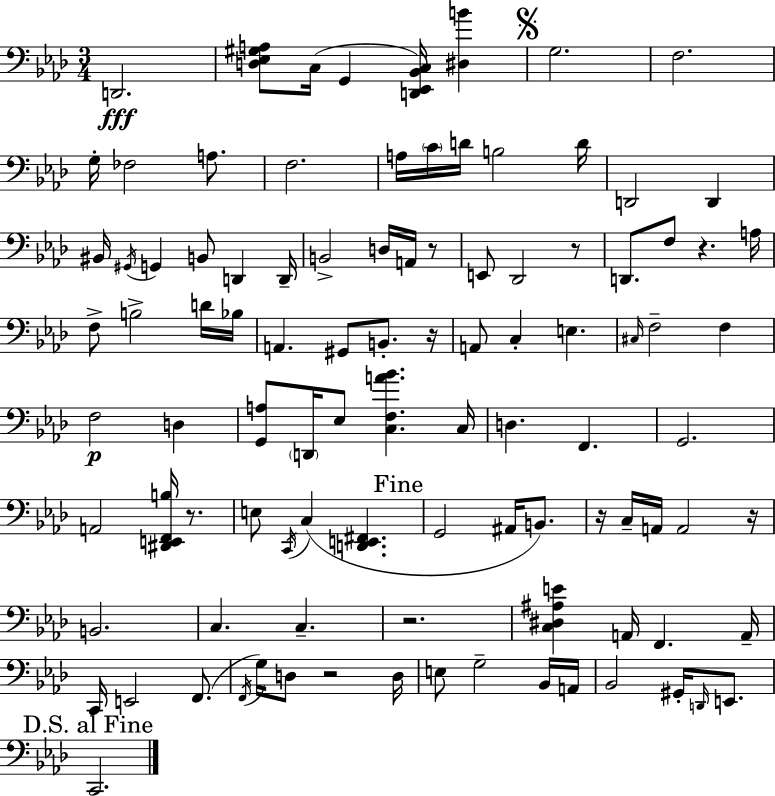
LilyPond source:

{
  \clef bass
  \numericTimeSignature
  \time 3/4
  \key f \minor
  d,2.\fff | <d ees gis a>8 c16( g,4 <d, ees, bes, c>16) <dis b'>4 | \mark \markup { \musicglyph "scripts.segno" } g2. | f2. | \break g16-. fes2 a8. | f2. | a16 \parenthesize c'16 d'16 b2 d'16 | d,2 d,4 | \break bis,16 \acciaccatura { gis,16 } g,4 b,8 d,4 d,16-- | b,2-> d16 a,16 r8 | e,8 des,2 r8 | d,8. f8 r4. a16 | \break f8-> b2-> d'16 bes16 | a,4. gis,8 b,8.-. r16 | a,8 c4-. e4. | \grace { cis16 } f2-- f4 | \break f2\p d4 | <g, a>8 \parenthesize d,16 ees8 <c f a' bes'>4. c16 | d4. f,4. | g,2. | \break a,2 <dis, e, f, b>16 r8. | e8 \acciaccatura { c,16 } c4( <d, e, fis,>4. | \once \override Score.RehearsalMark.break-visibility = #begin-of-line-invisible \once \override Score.RehearsalMark.self-alignment-X = #RIGHT \mark "Fine" g,2 ais,16 b,8.) | r16 c16-- a,16 a,2 r16 | \break b,2. | c4. c4.-- | r2. | <c dis ais e'>4 a,16 f,4. a,16-- | \break c,16 e,2 f,8.( | \acciaccatura { f,16 } g16) d8 r2 d16 | e8 g2-- bes,16 a,16 | bes,2 gis,16-. \grace { d,16 } e,8. | \break c,2. | \once \override Score.RehearsalMark.break-visibility = #begin-of-line-invisible \once \override Score.RehearsalMark.self-alignment-X = #RIGHT \mark "D.S. al Fine" \bar "|."
}